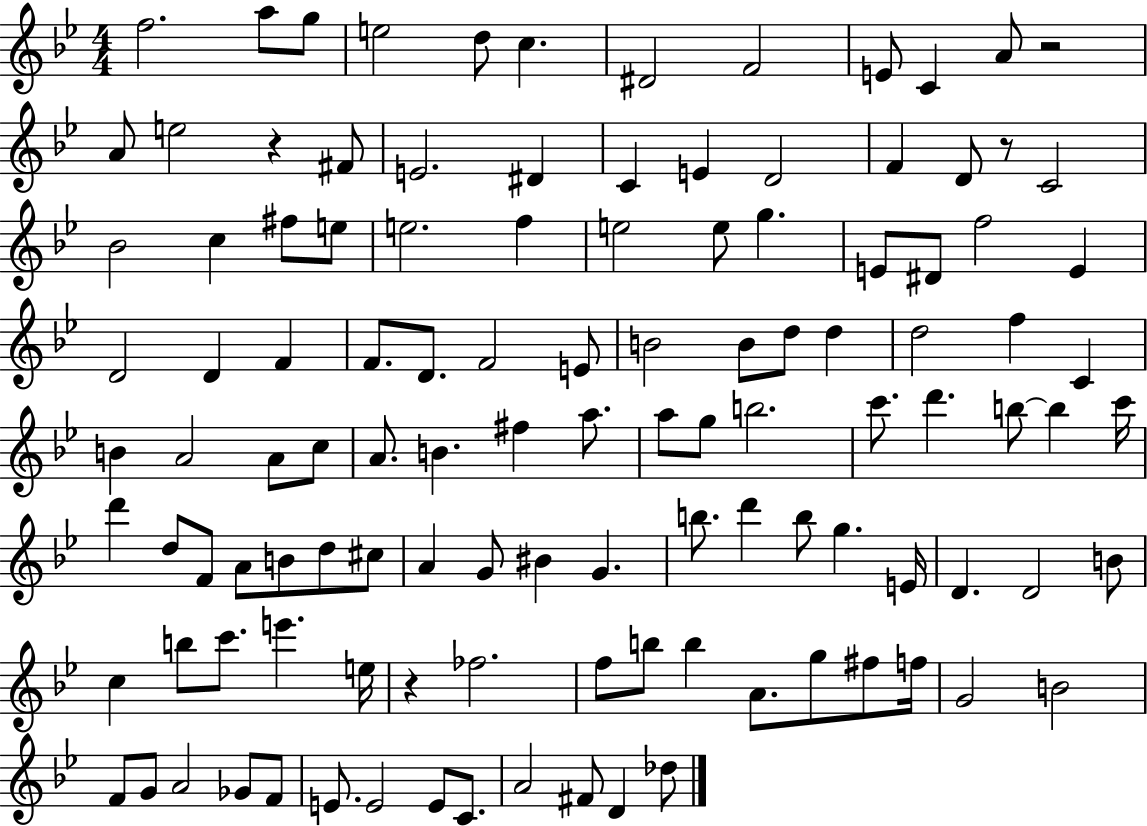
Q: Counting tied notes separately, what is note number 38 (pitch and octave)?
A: F4